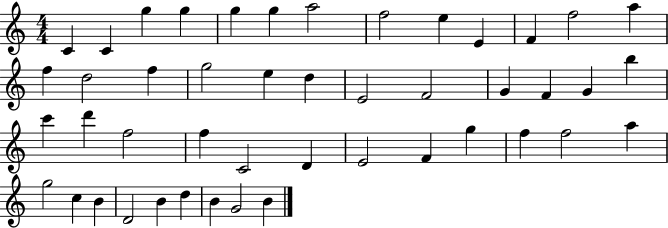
C4/q C4/q G5/q G5/q G5/q G5/q A5/h F5/h E5/q E4/q F4/q F5/h A5/q F5/q D5/h F5/q G5/h E5/q D5/q E4/h F4/h G4/q F4/q G4/q B5/q C6/q D6/q F5/h F5/q C4/h D4/q E4/h F4/q G5/q F5/q F5/h A5/q G5/h C5/q B4/q D4/h B4/q D5/q B4/q G4/h B4/q